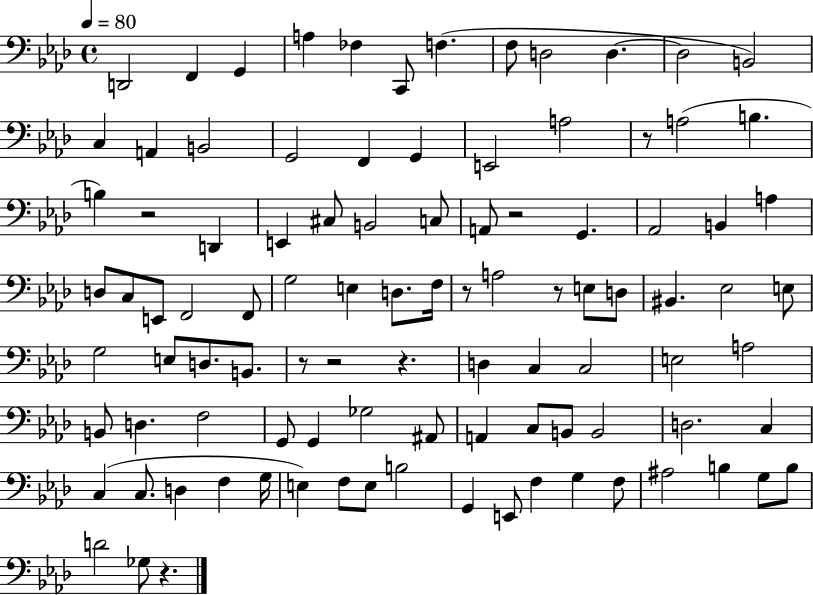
X:1
T:
M:C
L:1/8
Q:1/4=80
K:Ab clef=bass
=D,,4 F,,2 G,,2 | =A,2 _F,2 C,, (=F,3 | F, =D,4 =D,3- | =D,4 =B,,4) |
C,2 =A,,2 =B,,4 | G,,4 F,,2 G,,2 | =E,,4 =A,4 | z (=A,4 =B,3 |
=B,2) z4 =D,,2 | =E,,2 ^C, =B,,4 =C, | =A,, z4 G,,3 | A,,4 =B,,2 =A,2 |
=D, C, =E,, F,,4 F,, | G,4 =E,2 =D,3/2 F,/2 | z =A,4 z =E, =D, | ^B,,3 E,4 =E, |
G,4 =E, =D,3/2 =B,,3/2 | z z4 z3 | =D,2 C,2 C,4 | =E,4 =A,4 |
=B,, =D,3 F,4 | G,, G,,2 _G,4 ^A,, | =A,,2 C, =B,, =B,,4 | =D,6 C,2 |
(C,2 C,3/2 =D,2 F,2 G,/2 | =E,2) F, =E, =B,4 | G,,2 =E,, F,2 G,2 F, | ^A,4 =B,2 G, =B, |
=D4 _G, z3 |]